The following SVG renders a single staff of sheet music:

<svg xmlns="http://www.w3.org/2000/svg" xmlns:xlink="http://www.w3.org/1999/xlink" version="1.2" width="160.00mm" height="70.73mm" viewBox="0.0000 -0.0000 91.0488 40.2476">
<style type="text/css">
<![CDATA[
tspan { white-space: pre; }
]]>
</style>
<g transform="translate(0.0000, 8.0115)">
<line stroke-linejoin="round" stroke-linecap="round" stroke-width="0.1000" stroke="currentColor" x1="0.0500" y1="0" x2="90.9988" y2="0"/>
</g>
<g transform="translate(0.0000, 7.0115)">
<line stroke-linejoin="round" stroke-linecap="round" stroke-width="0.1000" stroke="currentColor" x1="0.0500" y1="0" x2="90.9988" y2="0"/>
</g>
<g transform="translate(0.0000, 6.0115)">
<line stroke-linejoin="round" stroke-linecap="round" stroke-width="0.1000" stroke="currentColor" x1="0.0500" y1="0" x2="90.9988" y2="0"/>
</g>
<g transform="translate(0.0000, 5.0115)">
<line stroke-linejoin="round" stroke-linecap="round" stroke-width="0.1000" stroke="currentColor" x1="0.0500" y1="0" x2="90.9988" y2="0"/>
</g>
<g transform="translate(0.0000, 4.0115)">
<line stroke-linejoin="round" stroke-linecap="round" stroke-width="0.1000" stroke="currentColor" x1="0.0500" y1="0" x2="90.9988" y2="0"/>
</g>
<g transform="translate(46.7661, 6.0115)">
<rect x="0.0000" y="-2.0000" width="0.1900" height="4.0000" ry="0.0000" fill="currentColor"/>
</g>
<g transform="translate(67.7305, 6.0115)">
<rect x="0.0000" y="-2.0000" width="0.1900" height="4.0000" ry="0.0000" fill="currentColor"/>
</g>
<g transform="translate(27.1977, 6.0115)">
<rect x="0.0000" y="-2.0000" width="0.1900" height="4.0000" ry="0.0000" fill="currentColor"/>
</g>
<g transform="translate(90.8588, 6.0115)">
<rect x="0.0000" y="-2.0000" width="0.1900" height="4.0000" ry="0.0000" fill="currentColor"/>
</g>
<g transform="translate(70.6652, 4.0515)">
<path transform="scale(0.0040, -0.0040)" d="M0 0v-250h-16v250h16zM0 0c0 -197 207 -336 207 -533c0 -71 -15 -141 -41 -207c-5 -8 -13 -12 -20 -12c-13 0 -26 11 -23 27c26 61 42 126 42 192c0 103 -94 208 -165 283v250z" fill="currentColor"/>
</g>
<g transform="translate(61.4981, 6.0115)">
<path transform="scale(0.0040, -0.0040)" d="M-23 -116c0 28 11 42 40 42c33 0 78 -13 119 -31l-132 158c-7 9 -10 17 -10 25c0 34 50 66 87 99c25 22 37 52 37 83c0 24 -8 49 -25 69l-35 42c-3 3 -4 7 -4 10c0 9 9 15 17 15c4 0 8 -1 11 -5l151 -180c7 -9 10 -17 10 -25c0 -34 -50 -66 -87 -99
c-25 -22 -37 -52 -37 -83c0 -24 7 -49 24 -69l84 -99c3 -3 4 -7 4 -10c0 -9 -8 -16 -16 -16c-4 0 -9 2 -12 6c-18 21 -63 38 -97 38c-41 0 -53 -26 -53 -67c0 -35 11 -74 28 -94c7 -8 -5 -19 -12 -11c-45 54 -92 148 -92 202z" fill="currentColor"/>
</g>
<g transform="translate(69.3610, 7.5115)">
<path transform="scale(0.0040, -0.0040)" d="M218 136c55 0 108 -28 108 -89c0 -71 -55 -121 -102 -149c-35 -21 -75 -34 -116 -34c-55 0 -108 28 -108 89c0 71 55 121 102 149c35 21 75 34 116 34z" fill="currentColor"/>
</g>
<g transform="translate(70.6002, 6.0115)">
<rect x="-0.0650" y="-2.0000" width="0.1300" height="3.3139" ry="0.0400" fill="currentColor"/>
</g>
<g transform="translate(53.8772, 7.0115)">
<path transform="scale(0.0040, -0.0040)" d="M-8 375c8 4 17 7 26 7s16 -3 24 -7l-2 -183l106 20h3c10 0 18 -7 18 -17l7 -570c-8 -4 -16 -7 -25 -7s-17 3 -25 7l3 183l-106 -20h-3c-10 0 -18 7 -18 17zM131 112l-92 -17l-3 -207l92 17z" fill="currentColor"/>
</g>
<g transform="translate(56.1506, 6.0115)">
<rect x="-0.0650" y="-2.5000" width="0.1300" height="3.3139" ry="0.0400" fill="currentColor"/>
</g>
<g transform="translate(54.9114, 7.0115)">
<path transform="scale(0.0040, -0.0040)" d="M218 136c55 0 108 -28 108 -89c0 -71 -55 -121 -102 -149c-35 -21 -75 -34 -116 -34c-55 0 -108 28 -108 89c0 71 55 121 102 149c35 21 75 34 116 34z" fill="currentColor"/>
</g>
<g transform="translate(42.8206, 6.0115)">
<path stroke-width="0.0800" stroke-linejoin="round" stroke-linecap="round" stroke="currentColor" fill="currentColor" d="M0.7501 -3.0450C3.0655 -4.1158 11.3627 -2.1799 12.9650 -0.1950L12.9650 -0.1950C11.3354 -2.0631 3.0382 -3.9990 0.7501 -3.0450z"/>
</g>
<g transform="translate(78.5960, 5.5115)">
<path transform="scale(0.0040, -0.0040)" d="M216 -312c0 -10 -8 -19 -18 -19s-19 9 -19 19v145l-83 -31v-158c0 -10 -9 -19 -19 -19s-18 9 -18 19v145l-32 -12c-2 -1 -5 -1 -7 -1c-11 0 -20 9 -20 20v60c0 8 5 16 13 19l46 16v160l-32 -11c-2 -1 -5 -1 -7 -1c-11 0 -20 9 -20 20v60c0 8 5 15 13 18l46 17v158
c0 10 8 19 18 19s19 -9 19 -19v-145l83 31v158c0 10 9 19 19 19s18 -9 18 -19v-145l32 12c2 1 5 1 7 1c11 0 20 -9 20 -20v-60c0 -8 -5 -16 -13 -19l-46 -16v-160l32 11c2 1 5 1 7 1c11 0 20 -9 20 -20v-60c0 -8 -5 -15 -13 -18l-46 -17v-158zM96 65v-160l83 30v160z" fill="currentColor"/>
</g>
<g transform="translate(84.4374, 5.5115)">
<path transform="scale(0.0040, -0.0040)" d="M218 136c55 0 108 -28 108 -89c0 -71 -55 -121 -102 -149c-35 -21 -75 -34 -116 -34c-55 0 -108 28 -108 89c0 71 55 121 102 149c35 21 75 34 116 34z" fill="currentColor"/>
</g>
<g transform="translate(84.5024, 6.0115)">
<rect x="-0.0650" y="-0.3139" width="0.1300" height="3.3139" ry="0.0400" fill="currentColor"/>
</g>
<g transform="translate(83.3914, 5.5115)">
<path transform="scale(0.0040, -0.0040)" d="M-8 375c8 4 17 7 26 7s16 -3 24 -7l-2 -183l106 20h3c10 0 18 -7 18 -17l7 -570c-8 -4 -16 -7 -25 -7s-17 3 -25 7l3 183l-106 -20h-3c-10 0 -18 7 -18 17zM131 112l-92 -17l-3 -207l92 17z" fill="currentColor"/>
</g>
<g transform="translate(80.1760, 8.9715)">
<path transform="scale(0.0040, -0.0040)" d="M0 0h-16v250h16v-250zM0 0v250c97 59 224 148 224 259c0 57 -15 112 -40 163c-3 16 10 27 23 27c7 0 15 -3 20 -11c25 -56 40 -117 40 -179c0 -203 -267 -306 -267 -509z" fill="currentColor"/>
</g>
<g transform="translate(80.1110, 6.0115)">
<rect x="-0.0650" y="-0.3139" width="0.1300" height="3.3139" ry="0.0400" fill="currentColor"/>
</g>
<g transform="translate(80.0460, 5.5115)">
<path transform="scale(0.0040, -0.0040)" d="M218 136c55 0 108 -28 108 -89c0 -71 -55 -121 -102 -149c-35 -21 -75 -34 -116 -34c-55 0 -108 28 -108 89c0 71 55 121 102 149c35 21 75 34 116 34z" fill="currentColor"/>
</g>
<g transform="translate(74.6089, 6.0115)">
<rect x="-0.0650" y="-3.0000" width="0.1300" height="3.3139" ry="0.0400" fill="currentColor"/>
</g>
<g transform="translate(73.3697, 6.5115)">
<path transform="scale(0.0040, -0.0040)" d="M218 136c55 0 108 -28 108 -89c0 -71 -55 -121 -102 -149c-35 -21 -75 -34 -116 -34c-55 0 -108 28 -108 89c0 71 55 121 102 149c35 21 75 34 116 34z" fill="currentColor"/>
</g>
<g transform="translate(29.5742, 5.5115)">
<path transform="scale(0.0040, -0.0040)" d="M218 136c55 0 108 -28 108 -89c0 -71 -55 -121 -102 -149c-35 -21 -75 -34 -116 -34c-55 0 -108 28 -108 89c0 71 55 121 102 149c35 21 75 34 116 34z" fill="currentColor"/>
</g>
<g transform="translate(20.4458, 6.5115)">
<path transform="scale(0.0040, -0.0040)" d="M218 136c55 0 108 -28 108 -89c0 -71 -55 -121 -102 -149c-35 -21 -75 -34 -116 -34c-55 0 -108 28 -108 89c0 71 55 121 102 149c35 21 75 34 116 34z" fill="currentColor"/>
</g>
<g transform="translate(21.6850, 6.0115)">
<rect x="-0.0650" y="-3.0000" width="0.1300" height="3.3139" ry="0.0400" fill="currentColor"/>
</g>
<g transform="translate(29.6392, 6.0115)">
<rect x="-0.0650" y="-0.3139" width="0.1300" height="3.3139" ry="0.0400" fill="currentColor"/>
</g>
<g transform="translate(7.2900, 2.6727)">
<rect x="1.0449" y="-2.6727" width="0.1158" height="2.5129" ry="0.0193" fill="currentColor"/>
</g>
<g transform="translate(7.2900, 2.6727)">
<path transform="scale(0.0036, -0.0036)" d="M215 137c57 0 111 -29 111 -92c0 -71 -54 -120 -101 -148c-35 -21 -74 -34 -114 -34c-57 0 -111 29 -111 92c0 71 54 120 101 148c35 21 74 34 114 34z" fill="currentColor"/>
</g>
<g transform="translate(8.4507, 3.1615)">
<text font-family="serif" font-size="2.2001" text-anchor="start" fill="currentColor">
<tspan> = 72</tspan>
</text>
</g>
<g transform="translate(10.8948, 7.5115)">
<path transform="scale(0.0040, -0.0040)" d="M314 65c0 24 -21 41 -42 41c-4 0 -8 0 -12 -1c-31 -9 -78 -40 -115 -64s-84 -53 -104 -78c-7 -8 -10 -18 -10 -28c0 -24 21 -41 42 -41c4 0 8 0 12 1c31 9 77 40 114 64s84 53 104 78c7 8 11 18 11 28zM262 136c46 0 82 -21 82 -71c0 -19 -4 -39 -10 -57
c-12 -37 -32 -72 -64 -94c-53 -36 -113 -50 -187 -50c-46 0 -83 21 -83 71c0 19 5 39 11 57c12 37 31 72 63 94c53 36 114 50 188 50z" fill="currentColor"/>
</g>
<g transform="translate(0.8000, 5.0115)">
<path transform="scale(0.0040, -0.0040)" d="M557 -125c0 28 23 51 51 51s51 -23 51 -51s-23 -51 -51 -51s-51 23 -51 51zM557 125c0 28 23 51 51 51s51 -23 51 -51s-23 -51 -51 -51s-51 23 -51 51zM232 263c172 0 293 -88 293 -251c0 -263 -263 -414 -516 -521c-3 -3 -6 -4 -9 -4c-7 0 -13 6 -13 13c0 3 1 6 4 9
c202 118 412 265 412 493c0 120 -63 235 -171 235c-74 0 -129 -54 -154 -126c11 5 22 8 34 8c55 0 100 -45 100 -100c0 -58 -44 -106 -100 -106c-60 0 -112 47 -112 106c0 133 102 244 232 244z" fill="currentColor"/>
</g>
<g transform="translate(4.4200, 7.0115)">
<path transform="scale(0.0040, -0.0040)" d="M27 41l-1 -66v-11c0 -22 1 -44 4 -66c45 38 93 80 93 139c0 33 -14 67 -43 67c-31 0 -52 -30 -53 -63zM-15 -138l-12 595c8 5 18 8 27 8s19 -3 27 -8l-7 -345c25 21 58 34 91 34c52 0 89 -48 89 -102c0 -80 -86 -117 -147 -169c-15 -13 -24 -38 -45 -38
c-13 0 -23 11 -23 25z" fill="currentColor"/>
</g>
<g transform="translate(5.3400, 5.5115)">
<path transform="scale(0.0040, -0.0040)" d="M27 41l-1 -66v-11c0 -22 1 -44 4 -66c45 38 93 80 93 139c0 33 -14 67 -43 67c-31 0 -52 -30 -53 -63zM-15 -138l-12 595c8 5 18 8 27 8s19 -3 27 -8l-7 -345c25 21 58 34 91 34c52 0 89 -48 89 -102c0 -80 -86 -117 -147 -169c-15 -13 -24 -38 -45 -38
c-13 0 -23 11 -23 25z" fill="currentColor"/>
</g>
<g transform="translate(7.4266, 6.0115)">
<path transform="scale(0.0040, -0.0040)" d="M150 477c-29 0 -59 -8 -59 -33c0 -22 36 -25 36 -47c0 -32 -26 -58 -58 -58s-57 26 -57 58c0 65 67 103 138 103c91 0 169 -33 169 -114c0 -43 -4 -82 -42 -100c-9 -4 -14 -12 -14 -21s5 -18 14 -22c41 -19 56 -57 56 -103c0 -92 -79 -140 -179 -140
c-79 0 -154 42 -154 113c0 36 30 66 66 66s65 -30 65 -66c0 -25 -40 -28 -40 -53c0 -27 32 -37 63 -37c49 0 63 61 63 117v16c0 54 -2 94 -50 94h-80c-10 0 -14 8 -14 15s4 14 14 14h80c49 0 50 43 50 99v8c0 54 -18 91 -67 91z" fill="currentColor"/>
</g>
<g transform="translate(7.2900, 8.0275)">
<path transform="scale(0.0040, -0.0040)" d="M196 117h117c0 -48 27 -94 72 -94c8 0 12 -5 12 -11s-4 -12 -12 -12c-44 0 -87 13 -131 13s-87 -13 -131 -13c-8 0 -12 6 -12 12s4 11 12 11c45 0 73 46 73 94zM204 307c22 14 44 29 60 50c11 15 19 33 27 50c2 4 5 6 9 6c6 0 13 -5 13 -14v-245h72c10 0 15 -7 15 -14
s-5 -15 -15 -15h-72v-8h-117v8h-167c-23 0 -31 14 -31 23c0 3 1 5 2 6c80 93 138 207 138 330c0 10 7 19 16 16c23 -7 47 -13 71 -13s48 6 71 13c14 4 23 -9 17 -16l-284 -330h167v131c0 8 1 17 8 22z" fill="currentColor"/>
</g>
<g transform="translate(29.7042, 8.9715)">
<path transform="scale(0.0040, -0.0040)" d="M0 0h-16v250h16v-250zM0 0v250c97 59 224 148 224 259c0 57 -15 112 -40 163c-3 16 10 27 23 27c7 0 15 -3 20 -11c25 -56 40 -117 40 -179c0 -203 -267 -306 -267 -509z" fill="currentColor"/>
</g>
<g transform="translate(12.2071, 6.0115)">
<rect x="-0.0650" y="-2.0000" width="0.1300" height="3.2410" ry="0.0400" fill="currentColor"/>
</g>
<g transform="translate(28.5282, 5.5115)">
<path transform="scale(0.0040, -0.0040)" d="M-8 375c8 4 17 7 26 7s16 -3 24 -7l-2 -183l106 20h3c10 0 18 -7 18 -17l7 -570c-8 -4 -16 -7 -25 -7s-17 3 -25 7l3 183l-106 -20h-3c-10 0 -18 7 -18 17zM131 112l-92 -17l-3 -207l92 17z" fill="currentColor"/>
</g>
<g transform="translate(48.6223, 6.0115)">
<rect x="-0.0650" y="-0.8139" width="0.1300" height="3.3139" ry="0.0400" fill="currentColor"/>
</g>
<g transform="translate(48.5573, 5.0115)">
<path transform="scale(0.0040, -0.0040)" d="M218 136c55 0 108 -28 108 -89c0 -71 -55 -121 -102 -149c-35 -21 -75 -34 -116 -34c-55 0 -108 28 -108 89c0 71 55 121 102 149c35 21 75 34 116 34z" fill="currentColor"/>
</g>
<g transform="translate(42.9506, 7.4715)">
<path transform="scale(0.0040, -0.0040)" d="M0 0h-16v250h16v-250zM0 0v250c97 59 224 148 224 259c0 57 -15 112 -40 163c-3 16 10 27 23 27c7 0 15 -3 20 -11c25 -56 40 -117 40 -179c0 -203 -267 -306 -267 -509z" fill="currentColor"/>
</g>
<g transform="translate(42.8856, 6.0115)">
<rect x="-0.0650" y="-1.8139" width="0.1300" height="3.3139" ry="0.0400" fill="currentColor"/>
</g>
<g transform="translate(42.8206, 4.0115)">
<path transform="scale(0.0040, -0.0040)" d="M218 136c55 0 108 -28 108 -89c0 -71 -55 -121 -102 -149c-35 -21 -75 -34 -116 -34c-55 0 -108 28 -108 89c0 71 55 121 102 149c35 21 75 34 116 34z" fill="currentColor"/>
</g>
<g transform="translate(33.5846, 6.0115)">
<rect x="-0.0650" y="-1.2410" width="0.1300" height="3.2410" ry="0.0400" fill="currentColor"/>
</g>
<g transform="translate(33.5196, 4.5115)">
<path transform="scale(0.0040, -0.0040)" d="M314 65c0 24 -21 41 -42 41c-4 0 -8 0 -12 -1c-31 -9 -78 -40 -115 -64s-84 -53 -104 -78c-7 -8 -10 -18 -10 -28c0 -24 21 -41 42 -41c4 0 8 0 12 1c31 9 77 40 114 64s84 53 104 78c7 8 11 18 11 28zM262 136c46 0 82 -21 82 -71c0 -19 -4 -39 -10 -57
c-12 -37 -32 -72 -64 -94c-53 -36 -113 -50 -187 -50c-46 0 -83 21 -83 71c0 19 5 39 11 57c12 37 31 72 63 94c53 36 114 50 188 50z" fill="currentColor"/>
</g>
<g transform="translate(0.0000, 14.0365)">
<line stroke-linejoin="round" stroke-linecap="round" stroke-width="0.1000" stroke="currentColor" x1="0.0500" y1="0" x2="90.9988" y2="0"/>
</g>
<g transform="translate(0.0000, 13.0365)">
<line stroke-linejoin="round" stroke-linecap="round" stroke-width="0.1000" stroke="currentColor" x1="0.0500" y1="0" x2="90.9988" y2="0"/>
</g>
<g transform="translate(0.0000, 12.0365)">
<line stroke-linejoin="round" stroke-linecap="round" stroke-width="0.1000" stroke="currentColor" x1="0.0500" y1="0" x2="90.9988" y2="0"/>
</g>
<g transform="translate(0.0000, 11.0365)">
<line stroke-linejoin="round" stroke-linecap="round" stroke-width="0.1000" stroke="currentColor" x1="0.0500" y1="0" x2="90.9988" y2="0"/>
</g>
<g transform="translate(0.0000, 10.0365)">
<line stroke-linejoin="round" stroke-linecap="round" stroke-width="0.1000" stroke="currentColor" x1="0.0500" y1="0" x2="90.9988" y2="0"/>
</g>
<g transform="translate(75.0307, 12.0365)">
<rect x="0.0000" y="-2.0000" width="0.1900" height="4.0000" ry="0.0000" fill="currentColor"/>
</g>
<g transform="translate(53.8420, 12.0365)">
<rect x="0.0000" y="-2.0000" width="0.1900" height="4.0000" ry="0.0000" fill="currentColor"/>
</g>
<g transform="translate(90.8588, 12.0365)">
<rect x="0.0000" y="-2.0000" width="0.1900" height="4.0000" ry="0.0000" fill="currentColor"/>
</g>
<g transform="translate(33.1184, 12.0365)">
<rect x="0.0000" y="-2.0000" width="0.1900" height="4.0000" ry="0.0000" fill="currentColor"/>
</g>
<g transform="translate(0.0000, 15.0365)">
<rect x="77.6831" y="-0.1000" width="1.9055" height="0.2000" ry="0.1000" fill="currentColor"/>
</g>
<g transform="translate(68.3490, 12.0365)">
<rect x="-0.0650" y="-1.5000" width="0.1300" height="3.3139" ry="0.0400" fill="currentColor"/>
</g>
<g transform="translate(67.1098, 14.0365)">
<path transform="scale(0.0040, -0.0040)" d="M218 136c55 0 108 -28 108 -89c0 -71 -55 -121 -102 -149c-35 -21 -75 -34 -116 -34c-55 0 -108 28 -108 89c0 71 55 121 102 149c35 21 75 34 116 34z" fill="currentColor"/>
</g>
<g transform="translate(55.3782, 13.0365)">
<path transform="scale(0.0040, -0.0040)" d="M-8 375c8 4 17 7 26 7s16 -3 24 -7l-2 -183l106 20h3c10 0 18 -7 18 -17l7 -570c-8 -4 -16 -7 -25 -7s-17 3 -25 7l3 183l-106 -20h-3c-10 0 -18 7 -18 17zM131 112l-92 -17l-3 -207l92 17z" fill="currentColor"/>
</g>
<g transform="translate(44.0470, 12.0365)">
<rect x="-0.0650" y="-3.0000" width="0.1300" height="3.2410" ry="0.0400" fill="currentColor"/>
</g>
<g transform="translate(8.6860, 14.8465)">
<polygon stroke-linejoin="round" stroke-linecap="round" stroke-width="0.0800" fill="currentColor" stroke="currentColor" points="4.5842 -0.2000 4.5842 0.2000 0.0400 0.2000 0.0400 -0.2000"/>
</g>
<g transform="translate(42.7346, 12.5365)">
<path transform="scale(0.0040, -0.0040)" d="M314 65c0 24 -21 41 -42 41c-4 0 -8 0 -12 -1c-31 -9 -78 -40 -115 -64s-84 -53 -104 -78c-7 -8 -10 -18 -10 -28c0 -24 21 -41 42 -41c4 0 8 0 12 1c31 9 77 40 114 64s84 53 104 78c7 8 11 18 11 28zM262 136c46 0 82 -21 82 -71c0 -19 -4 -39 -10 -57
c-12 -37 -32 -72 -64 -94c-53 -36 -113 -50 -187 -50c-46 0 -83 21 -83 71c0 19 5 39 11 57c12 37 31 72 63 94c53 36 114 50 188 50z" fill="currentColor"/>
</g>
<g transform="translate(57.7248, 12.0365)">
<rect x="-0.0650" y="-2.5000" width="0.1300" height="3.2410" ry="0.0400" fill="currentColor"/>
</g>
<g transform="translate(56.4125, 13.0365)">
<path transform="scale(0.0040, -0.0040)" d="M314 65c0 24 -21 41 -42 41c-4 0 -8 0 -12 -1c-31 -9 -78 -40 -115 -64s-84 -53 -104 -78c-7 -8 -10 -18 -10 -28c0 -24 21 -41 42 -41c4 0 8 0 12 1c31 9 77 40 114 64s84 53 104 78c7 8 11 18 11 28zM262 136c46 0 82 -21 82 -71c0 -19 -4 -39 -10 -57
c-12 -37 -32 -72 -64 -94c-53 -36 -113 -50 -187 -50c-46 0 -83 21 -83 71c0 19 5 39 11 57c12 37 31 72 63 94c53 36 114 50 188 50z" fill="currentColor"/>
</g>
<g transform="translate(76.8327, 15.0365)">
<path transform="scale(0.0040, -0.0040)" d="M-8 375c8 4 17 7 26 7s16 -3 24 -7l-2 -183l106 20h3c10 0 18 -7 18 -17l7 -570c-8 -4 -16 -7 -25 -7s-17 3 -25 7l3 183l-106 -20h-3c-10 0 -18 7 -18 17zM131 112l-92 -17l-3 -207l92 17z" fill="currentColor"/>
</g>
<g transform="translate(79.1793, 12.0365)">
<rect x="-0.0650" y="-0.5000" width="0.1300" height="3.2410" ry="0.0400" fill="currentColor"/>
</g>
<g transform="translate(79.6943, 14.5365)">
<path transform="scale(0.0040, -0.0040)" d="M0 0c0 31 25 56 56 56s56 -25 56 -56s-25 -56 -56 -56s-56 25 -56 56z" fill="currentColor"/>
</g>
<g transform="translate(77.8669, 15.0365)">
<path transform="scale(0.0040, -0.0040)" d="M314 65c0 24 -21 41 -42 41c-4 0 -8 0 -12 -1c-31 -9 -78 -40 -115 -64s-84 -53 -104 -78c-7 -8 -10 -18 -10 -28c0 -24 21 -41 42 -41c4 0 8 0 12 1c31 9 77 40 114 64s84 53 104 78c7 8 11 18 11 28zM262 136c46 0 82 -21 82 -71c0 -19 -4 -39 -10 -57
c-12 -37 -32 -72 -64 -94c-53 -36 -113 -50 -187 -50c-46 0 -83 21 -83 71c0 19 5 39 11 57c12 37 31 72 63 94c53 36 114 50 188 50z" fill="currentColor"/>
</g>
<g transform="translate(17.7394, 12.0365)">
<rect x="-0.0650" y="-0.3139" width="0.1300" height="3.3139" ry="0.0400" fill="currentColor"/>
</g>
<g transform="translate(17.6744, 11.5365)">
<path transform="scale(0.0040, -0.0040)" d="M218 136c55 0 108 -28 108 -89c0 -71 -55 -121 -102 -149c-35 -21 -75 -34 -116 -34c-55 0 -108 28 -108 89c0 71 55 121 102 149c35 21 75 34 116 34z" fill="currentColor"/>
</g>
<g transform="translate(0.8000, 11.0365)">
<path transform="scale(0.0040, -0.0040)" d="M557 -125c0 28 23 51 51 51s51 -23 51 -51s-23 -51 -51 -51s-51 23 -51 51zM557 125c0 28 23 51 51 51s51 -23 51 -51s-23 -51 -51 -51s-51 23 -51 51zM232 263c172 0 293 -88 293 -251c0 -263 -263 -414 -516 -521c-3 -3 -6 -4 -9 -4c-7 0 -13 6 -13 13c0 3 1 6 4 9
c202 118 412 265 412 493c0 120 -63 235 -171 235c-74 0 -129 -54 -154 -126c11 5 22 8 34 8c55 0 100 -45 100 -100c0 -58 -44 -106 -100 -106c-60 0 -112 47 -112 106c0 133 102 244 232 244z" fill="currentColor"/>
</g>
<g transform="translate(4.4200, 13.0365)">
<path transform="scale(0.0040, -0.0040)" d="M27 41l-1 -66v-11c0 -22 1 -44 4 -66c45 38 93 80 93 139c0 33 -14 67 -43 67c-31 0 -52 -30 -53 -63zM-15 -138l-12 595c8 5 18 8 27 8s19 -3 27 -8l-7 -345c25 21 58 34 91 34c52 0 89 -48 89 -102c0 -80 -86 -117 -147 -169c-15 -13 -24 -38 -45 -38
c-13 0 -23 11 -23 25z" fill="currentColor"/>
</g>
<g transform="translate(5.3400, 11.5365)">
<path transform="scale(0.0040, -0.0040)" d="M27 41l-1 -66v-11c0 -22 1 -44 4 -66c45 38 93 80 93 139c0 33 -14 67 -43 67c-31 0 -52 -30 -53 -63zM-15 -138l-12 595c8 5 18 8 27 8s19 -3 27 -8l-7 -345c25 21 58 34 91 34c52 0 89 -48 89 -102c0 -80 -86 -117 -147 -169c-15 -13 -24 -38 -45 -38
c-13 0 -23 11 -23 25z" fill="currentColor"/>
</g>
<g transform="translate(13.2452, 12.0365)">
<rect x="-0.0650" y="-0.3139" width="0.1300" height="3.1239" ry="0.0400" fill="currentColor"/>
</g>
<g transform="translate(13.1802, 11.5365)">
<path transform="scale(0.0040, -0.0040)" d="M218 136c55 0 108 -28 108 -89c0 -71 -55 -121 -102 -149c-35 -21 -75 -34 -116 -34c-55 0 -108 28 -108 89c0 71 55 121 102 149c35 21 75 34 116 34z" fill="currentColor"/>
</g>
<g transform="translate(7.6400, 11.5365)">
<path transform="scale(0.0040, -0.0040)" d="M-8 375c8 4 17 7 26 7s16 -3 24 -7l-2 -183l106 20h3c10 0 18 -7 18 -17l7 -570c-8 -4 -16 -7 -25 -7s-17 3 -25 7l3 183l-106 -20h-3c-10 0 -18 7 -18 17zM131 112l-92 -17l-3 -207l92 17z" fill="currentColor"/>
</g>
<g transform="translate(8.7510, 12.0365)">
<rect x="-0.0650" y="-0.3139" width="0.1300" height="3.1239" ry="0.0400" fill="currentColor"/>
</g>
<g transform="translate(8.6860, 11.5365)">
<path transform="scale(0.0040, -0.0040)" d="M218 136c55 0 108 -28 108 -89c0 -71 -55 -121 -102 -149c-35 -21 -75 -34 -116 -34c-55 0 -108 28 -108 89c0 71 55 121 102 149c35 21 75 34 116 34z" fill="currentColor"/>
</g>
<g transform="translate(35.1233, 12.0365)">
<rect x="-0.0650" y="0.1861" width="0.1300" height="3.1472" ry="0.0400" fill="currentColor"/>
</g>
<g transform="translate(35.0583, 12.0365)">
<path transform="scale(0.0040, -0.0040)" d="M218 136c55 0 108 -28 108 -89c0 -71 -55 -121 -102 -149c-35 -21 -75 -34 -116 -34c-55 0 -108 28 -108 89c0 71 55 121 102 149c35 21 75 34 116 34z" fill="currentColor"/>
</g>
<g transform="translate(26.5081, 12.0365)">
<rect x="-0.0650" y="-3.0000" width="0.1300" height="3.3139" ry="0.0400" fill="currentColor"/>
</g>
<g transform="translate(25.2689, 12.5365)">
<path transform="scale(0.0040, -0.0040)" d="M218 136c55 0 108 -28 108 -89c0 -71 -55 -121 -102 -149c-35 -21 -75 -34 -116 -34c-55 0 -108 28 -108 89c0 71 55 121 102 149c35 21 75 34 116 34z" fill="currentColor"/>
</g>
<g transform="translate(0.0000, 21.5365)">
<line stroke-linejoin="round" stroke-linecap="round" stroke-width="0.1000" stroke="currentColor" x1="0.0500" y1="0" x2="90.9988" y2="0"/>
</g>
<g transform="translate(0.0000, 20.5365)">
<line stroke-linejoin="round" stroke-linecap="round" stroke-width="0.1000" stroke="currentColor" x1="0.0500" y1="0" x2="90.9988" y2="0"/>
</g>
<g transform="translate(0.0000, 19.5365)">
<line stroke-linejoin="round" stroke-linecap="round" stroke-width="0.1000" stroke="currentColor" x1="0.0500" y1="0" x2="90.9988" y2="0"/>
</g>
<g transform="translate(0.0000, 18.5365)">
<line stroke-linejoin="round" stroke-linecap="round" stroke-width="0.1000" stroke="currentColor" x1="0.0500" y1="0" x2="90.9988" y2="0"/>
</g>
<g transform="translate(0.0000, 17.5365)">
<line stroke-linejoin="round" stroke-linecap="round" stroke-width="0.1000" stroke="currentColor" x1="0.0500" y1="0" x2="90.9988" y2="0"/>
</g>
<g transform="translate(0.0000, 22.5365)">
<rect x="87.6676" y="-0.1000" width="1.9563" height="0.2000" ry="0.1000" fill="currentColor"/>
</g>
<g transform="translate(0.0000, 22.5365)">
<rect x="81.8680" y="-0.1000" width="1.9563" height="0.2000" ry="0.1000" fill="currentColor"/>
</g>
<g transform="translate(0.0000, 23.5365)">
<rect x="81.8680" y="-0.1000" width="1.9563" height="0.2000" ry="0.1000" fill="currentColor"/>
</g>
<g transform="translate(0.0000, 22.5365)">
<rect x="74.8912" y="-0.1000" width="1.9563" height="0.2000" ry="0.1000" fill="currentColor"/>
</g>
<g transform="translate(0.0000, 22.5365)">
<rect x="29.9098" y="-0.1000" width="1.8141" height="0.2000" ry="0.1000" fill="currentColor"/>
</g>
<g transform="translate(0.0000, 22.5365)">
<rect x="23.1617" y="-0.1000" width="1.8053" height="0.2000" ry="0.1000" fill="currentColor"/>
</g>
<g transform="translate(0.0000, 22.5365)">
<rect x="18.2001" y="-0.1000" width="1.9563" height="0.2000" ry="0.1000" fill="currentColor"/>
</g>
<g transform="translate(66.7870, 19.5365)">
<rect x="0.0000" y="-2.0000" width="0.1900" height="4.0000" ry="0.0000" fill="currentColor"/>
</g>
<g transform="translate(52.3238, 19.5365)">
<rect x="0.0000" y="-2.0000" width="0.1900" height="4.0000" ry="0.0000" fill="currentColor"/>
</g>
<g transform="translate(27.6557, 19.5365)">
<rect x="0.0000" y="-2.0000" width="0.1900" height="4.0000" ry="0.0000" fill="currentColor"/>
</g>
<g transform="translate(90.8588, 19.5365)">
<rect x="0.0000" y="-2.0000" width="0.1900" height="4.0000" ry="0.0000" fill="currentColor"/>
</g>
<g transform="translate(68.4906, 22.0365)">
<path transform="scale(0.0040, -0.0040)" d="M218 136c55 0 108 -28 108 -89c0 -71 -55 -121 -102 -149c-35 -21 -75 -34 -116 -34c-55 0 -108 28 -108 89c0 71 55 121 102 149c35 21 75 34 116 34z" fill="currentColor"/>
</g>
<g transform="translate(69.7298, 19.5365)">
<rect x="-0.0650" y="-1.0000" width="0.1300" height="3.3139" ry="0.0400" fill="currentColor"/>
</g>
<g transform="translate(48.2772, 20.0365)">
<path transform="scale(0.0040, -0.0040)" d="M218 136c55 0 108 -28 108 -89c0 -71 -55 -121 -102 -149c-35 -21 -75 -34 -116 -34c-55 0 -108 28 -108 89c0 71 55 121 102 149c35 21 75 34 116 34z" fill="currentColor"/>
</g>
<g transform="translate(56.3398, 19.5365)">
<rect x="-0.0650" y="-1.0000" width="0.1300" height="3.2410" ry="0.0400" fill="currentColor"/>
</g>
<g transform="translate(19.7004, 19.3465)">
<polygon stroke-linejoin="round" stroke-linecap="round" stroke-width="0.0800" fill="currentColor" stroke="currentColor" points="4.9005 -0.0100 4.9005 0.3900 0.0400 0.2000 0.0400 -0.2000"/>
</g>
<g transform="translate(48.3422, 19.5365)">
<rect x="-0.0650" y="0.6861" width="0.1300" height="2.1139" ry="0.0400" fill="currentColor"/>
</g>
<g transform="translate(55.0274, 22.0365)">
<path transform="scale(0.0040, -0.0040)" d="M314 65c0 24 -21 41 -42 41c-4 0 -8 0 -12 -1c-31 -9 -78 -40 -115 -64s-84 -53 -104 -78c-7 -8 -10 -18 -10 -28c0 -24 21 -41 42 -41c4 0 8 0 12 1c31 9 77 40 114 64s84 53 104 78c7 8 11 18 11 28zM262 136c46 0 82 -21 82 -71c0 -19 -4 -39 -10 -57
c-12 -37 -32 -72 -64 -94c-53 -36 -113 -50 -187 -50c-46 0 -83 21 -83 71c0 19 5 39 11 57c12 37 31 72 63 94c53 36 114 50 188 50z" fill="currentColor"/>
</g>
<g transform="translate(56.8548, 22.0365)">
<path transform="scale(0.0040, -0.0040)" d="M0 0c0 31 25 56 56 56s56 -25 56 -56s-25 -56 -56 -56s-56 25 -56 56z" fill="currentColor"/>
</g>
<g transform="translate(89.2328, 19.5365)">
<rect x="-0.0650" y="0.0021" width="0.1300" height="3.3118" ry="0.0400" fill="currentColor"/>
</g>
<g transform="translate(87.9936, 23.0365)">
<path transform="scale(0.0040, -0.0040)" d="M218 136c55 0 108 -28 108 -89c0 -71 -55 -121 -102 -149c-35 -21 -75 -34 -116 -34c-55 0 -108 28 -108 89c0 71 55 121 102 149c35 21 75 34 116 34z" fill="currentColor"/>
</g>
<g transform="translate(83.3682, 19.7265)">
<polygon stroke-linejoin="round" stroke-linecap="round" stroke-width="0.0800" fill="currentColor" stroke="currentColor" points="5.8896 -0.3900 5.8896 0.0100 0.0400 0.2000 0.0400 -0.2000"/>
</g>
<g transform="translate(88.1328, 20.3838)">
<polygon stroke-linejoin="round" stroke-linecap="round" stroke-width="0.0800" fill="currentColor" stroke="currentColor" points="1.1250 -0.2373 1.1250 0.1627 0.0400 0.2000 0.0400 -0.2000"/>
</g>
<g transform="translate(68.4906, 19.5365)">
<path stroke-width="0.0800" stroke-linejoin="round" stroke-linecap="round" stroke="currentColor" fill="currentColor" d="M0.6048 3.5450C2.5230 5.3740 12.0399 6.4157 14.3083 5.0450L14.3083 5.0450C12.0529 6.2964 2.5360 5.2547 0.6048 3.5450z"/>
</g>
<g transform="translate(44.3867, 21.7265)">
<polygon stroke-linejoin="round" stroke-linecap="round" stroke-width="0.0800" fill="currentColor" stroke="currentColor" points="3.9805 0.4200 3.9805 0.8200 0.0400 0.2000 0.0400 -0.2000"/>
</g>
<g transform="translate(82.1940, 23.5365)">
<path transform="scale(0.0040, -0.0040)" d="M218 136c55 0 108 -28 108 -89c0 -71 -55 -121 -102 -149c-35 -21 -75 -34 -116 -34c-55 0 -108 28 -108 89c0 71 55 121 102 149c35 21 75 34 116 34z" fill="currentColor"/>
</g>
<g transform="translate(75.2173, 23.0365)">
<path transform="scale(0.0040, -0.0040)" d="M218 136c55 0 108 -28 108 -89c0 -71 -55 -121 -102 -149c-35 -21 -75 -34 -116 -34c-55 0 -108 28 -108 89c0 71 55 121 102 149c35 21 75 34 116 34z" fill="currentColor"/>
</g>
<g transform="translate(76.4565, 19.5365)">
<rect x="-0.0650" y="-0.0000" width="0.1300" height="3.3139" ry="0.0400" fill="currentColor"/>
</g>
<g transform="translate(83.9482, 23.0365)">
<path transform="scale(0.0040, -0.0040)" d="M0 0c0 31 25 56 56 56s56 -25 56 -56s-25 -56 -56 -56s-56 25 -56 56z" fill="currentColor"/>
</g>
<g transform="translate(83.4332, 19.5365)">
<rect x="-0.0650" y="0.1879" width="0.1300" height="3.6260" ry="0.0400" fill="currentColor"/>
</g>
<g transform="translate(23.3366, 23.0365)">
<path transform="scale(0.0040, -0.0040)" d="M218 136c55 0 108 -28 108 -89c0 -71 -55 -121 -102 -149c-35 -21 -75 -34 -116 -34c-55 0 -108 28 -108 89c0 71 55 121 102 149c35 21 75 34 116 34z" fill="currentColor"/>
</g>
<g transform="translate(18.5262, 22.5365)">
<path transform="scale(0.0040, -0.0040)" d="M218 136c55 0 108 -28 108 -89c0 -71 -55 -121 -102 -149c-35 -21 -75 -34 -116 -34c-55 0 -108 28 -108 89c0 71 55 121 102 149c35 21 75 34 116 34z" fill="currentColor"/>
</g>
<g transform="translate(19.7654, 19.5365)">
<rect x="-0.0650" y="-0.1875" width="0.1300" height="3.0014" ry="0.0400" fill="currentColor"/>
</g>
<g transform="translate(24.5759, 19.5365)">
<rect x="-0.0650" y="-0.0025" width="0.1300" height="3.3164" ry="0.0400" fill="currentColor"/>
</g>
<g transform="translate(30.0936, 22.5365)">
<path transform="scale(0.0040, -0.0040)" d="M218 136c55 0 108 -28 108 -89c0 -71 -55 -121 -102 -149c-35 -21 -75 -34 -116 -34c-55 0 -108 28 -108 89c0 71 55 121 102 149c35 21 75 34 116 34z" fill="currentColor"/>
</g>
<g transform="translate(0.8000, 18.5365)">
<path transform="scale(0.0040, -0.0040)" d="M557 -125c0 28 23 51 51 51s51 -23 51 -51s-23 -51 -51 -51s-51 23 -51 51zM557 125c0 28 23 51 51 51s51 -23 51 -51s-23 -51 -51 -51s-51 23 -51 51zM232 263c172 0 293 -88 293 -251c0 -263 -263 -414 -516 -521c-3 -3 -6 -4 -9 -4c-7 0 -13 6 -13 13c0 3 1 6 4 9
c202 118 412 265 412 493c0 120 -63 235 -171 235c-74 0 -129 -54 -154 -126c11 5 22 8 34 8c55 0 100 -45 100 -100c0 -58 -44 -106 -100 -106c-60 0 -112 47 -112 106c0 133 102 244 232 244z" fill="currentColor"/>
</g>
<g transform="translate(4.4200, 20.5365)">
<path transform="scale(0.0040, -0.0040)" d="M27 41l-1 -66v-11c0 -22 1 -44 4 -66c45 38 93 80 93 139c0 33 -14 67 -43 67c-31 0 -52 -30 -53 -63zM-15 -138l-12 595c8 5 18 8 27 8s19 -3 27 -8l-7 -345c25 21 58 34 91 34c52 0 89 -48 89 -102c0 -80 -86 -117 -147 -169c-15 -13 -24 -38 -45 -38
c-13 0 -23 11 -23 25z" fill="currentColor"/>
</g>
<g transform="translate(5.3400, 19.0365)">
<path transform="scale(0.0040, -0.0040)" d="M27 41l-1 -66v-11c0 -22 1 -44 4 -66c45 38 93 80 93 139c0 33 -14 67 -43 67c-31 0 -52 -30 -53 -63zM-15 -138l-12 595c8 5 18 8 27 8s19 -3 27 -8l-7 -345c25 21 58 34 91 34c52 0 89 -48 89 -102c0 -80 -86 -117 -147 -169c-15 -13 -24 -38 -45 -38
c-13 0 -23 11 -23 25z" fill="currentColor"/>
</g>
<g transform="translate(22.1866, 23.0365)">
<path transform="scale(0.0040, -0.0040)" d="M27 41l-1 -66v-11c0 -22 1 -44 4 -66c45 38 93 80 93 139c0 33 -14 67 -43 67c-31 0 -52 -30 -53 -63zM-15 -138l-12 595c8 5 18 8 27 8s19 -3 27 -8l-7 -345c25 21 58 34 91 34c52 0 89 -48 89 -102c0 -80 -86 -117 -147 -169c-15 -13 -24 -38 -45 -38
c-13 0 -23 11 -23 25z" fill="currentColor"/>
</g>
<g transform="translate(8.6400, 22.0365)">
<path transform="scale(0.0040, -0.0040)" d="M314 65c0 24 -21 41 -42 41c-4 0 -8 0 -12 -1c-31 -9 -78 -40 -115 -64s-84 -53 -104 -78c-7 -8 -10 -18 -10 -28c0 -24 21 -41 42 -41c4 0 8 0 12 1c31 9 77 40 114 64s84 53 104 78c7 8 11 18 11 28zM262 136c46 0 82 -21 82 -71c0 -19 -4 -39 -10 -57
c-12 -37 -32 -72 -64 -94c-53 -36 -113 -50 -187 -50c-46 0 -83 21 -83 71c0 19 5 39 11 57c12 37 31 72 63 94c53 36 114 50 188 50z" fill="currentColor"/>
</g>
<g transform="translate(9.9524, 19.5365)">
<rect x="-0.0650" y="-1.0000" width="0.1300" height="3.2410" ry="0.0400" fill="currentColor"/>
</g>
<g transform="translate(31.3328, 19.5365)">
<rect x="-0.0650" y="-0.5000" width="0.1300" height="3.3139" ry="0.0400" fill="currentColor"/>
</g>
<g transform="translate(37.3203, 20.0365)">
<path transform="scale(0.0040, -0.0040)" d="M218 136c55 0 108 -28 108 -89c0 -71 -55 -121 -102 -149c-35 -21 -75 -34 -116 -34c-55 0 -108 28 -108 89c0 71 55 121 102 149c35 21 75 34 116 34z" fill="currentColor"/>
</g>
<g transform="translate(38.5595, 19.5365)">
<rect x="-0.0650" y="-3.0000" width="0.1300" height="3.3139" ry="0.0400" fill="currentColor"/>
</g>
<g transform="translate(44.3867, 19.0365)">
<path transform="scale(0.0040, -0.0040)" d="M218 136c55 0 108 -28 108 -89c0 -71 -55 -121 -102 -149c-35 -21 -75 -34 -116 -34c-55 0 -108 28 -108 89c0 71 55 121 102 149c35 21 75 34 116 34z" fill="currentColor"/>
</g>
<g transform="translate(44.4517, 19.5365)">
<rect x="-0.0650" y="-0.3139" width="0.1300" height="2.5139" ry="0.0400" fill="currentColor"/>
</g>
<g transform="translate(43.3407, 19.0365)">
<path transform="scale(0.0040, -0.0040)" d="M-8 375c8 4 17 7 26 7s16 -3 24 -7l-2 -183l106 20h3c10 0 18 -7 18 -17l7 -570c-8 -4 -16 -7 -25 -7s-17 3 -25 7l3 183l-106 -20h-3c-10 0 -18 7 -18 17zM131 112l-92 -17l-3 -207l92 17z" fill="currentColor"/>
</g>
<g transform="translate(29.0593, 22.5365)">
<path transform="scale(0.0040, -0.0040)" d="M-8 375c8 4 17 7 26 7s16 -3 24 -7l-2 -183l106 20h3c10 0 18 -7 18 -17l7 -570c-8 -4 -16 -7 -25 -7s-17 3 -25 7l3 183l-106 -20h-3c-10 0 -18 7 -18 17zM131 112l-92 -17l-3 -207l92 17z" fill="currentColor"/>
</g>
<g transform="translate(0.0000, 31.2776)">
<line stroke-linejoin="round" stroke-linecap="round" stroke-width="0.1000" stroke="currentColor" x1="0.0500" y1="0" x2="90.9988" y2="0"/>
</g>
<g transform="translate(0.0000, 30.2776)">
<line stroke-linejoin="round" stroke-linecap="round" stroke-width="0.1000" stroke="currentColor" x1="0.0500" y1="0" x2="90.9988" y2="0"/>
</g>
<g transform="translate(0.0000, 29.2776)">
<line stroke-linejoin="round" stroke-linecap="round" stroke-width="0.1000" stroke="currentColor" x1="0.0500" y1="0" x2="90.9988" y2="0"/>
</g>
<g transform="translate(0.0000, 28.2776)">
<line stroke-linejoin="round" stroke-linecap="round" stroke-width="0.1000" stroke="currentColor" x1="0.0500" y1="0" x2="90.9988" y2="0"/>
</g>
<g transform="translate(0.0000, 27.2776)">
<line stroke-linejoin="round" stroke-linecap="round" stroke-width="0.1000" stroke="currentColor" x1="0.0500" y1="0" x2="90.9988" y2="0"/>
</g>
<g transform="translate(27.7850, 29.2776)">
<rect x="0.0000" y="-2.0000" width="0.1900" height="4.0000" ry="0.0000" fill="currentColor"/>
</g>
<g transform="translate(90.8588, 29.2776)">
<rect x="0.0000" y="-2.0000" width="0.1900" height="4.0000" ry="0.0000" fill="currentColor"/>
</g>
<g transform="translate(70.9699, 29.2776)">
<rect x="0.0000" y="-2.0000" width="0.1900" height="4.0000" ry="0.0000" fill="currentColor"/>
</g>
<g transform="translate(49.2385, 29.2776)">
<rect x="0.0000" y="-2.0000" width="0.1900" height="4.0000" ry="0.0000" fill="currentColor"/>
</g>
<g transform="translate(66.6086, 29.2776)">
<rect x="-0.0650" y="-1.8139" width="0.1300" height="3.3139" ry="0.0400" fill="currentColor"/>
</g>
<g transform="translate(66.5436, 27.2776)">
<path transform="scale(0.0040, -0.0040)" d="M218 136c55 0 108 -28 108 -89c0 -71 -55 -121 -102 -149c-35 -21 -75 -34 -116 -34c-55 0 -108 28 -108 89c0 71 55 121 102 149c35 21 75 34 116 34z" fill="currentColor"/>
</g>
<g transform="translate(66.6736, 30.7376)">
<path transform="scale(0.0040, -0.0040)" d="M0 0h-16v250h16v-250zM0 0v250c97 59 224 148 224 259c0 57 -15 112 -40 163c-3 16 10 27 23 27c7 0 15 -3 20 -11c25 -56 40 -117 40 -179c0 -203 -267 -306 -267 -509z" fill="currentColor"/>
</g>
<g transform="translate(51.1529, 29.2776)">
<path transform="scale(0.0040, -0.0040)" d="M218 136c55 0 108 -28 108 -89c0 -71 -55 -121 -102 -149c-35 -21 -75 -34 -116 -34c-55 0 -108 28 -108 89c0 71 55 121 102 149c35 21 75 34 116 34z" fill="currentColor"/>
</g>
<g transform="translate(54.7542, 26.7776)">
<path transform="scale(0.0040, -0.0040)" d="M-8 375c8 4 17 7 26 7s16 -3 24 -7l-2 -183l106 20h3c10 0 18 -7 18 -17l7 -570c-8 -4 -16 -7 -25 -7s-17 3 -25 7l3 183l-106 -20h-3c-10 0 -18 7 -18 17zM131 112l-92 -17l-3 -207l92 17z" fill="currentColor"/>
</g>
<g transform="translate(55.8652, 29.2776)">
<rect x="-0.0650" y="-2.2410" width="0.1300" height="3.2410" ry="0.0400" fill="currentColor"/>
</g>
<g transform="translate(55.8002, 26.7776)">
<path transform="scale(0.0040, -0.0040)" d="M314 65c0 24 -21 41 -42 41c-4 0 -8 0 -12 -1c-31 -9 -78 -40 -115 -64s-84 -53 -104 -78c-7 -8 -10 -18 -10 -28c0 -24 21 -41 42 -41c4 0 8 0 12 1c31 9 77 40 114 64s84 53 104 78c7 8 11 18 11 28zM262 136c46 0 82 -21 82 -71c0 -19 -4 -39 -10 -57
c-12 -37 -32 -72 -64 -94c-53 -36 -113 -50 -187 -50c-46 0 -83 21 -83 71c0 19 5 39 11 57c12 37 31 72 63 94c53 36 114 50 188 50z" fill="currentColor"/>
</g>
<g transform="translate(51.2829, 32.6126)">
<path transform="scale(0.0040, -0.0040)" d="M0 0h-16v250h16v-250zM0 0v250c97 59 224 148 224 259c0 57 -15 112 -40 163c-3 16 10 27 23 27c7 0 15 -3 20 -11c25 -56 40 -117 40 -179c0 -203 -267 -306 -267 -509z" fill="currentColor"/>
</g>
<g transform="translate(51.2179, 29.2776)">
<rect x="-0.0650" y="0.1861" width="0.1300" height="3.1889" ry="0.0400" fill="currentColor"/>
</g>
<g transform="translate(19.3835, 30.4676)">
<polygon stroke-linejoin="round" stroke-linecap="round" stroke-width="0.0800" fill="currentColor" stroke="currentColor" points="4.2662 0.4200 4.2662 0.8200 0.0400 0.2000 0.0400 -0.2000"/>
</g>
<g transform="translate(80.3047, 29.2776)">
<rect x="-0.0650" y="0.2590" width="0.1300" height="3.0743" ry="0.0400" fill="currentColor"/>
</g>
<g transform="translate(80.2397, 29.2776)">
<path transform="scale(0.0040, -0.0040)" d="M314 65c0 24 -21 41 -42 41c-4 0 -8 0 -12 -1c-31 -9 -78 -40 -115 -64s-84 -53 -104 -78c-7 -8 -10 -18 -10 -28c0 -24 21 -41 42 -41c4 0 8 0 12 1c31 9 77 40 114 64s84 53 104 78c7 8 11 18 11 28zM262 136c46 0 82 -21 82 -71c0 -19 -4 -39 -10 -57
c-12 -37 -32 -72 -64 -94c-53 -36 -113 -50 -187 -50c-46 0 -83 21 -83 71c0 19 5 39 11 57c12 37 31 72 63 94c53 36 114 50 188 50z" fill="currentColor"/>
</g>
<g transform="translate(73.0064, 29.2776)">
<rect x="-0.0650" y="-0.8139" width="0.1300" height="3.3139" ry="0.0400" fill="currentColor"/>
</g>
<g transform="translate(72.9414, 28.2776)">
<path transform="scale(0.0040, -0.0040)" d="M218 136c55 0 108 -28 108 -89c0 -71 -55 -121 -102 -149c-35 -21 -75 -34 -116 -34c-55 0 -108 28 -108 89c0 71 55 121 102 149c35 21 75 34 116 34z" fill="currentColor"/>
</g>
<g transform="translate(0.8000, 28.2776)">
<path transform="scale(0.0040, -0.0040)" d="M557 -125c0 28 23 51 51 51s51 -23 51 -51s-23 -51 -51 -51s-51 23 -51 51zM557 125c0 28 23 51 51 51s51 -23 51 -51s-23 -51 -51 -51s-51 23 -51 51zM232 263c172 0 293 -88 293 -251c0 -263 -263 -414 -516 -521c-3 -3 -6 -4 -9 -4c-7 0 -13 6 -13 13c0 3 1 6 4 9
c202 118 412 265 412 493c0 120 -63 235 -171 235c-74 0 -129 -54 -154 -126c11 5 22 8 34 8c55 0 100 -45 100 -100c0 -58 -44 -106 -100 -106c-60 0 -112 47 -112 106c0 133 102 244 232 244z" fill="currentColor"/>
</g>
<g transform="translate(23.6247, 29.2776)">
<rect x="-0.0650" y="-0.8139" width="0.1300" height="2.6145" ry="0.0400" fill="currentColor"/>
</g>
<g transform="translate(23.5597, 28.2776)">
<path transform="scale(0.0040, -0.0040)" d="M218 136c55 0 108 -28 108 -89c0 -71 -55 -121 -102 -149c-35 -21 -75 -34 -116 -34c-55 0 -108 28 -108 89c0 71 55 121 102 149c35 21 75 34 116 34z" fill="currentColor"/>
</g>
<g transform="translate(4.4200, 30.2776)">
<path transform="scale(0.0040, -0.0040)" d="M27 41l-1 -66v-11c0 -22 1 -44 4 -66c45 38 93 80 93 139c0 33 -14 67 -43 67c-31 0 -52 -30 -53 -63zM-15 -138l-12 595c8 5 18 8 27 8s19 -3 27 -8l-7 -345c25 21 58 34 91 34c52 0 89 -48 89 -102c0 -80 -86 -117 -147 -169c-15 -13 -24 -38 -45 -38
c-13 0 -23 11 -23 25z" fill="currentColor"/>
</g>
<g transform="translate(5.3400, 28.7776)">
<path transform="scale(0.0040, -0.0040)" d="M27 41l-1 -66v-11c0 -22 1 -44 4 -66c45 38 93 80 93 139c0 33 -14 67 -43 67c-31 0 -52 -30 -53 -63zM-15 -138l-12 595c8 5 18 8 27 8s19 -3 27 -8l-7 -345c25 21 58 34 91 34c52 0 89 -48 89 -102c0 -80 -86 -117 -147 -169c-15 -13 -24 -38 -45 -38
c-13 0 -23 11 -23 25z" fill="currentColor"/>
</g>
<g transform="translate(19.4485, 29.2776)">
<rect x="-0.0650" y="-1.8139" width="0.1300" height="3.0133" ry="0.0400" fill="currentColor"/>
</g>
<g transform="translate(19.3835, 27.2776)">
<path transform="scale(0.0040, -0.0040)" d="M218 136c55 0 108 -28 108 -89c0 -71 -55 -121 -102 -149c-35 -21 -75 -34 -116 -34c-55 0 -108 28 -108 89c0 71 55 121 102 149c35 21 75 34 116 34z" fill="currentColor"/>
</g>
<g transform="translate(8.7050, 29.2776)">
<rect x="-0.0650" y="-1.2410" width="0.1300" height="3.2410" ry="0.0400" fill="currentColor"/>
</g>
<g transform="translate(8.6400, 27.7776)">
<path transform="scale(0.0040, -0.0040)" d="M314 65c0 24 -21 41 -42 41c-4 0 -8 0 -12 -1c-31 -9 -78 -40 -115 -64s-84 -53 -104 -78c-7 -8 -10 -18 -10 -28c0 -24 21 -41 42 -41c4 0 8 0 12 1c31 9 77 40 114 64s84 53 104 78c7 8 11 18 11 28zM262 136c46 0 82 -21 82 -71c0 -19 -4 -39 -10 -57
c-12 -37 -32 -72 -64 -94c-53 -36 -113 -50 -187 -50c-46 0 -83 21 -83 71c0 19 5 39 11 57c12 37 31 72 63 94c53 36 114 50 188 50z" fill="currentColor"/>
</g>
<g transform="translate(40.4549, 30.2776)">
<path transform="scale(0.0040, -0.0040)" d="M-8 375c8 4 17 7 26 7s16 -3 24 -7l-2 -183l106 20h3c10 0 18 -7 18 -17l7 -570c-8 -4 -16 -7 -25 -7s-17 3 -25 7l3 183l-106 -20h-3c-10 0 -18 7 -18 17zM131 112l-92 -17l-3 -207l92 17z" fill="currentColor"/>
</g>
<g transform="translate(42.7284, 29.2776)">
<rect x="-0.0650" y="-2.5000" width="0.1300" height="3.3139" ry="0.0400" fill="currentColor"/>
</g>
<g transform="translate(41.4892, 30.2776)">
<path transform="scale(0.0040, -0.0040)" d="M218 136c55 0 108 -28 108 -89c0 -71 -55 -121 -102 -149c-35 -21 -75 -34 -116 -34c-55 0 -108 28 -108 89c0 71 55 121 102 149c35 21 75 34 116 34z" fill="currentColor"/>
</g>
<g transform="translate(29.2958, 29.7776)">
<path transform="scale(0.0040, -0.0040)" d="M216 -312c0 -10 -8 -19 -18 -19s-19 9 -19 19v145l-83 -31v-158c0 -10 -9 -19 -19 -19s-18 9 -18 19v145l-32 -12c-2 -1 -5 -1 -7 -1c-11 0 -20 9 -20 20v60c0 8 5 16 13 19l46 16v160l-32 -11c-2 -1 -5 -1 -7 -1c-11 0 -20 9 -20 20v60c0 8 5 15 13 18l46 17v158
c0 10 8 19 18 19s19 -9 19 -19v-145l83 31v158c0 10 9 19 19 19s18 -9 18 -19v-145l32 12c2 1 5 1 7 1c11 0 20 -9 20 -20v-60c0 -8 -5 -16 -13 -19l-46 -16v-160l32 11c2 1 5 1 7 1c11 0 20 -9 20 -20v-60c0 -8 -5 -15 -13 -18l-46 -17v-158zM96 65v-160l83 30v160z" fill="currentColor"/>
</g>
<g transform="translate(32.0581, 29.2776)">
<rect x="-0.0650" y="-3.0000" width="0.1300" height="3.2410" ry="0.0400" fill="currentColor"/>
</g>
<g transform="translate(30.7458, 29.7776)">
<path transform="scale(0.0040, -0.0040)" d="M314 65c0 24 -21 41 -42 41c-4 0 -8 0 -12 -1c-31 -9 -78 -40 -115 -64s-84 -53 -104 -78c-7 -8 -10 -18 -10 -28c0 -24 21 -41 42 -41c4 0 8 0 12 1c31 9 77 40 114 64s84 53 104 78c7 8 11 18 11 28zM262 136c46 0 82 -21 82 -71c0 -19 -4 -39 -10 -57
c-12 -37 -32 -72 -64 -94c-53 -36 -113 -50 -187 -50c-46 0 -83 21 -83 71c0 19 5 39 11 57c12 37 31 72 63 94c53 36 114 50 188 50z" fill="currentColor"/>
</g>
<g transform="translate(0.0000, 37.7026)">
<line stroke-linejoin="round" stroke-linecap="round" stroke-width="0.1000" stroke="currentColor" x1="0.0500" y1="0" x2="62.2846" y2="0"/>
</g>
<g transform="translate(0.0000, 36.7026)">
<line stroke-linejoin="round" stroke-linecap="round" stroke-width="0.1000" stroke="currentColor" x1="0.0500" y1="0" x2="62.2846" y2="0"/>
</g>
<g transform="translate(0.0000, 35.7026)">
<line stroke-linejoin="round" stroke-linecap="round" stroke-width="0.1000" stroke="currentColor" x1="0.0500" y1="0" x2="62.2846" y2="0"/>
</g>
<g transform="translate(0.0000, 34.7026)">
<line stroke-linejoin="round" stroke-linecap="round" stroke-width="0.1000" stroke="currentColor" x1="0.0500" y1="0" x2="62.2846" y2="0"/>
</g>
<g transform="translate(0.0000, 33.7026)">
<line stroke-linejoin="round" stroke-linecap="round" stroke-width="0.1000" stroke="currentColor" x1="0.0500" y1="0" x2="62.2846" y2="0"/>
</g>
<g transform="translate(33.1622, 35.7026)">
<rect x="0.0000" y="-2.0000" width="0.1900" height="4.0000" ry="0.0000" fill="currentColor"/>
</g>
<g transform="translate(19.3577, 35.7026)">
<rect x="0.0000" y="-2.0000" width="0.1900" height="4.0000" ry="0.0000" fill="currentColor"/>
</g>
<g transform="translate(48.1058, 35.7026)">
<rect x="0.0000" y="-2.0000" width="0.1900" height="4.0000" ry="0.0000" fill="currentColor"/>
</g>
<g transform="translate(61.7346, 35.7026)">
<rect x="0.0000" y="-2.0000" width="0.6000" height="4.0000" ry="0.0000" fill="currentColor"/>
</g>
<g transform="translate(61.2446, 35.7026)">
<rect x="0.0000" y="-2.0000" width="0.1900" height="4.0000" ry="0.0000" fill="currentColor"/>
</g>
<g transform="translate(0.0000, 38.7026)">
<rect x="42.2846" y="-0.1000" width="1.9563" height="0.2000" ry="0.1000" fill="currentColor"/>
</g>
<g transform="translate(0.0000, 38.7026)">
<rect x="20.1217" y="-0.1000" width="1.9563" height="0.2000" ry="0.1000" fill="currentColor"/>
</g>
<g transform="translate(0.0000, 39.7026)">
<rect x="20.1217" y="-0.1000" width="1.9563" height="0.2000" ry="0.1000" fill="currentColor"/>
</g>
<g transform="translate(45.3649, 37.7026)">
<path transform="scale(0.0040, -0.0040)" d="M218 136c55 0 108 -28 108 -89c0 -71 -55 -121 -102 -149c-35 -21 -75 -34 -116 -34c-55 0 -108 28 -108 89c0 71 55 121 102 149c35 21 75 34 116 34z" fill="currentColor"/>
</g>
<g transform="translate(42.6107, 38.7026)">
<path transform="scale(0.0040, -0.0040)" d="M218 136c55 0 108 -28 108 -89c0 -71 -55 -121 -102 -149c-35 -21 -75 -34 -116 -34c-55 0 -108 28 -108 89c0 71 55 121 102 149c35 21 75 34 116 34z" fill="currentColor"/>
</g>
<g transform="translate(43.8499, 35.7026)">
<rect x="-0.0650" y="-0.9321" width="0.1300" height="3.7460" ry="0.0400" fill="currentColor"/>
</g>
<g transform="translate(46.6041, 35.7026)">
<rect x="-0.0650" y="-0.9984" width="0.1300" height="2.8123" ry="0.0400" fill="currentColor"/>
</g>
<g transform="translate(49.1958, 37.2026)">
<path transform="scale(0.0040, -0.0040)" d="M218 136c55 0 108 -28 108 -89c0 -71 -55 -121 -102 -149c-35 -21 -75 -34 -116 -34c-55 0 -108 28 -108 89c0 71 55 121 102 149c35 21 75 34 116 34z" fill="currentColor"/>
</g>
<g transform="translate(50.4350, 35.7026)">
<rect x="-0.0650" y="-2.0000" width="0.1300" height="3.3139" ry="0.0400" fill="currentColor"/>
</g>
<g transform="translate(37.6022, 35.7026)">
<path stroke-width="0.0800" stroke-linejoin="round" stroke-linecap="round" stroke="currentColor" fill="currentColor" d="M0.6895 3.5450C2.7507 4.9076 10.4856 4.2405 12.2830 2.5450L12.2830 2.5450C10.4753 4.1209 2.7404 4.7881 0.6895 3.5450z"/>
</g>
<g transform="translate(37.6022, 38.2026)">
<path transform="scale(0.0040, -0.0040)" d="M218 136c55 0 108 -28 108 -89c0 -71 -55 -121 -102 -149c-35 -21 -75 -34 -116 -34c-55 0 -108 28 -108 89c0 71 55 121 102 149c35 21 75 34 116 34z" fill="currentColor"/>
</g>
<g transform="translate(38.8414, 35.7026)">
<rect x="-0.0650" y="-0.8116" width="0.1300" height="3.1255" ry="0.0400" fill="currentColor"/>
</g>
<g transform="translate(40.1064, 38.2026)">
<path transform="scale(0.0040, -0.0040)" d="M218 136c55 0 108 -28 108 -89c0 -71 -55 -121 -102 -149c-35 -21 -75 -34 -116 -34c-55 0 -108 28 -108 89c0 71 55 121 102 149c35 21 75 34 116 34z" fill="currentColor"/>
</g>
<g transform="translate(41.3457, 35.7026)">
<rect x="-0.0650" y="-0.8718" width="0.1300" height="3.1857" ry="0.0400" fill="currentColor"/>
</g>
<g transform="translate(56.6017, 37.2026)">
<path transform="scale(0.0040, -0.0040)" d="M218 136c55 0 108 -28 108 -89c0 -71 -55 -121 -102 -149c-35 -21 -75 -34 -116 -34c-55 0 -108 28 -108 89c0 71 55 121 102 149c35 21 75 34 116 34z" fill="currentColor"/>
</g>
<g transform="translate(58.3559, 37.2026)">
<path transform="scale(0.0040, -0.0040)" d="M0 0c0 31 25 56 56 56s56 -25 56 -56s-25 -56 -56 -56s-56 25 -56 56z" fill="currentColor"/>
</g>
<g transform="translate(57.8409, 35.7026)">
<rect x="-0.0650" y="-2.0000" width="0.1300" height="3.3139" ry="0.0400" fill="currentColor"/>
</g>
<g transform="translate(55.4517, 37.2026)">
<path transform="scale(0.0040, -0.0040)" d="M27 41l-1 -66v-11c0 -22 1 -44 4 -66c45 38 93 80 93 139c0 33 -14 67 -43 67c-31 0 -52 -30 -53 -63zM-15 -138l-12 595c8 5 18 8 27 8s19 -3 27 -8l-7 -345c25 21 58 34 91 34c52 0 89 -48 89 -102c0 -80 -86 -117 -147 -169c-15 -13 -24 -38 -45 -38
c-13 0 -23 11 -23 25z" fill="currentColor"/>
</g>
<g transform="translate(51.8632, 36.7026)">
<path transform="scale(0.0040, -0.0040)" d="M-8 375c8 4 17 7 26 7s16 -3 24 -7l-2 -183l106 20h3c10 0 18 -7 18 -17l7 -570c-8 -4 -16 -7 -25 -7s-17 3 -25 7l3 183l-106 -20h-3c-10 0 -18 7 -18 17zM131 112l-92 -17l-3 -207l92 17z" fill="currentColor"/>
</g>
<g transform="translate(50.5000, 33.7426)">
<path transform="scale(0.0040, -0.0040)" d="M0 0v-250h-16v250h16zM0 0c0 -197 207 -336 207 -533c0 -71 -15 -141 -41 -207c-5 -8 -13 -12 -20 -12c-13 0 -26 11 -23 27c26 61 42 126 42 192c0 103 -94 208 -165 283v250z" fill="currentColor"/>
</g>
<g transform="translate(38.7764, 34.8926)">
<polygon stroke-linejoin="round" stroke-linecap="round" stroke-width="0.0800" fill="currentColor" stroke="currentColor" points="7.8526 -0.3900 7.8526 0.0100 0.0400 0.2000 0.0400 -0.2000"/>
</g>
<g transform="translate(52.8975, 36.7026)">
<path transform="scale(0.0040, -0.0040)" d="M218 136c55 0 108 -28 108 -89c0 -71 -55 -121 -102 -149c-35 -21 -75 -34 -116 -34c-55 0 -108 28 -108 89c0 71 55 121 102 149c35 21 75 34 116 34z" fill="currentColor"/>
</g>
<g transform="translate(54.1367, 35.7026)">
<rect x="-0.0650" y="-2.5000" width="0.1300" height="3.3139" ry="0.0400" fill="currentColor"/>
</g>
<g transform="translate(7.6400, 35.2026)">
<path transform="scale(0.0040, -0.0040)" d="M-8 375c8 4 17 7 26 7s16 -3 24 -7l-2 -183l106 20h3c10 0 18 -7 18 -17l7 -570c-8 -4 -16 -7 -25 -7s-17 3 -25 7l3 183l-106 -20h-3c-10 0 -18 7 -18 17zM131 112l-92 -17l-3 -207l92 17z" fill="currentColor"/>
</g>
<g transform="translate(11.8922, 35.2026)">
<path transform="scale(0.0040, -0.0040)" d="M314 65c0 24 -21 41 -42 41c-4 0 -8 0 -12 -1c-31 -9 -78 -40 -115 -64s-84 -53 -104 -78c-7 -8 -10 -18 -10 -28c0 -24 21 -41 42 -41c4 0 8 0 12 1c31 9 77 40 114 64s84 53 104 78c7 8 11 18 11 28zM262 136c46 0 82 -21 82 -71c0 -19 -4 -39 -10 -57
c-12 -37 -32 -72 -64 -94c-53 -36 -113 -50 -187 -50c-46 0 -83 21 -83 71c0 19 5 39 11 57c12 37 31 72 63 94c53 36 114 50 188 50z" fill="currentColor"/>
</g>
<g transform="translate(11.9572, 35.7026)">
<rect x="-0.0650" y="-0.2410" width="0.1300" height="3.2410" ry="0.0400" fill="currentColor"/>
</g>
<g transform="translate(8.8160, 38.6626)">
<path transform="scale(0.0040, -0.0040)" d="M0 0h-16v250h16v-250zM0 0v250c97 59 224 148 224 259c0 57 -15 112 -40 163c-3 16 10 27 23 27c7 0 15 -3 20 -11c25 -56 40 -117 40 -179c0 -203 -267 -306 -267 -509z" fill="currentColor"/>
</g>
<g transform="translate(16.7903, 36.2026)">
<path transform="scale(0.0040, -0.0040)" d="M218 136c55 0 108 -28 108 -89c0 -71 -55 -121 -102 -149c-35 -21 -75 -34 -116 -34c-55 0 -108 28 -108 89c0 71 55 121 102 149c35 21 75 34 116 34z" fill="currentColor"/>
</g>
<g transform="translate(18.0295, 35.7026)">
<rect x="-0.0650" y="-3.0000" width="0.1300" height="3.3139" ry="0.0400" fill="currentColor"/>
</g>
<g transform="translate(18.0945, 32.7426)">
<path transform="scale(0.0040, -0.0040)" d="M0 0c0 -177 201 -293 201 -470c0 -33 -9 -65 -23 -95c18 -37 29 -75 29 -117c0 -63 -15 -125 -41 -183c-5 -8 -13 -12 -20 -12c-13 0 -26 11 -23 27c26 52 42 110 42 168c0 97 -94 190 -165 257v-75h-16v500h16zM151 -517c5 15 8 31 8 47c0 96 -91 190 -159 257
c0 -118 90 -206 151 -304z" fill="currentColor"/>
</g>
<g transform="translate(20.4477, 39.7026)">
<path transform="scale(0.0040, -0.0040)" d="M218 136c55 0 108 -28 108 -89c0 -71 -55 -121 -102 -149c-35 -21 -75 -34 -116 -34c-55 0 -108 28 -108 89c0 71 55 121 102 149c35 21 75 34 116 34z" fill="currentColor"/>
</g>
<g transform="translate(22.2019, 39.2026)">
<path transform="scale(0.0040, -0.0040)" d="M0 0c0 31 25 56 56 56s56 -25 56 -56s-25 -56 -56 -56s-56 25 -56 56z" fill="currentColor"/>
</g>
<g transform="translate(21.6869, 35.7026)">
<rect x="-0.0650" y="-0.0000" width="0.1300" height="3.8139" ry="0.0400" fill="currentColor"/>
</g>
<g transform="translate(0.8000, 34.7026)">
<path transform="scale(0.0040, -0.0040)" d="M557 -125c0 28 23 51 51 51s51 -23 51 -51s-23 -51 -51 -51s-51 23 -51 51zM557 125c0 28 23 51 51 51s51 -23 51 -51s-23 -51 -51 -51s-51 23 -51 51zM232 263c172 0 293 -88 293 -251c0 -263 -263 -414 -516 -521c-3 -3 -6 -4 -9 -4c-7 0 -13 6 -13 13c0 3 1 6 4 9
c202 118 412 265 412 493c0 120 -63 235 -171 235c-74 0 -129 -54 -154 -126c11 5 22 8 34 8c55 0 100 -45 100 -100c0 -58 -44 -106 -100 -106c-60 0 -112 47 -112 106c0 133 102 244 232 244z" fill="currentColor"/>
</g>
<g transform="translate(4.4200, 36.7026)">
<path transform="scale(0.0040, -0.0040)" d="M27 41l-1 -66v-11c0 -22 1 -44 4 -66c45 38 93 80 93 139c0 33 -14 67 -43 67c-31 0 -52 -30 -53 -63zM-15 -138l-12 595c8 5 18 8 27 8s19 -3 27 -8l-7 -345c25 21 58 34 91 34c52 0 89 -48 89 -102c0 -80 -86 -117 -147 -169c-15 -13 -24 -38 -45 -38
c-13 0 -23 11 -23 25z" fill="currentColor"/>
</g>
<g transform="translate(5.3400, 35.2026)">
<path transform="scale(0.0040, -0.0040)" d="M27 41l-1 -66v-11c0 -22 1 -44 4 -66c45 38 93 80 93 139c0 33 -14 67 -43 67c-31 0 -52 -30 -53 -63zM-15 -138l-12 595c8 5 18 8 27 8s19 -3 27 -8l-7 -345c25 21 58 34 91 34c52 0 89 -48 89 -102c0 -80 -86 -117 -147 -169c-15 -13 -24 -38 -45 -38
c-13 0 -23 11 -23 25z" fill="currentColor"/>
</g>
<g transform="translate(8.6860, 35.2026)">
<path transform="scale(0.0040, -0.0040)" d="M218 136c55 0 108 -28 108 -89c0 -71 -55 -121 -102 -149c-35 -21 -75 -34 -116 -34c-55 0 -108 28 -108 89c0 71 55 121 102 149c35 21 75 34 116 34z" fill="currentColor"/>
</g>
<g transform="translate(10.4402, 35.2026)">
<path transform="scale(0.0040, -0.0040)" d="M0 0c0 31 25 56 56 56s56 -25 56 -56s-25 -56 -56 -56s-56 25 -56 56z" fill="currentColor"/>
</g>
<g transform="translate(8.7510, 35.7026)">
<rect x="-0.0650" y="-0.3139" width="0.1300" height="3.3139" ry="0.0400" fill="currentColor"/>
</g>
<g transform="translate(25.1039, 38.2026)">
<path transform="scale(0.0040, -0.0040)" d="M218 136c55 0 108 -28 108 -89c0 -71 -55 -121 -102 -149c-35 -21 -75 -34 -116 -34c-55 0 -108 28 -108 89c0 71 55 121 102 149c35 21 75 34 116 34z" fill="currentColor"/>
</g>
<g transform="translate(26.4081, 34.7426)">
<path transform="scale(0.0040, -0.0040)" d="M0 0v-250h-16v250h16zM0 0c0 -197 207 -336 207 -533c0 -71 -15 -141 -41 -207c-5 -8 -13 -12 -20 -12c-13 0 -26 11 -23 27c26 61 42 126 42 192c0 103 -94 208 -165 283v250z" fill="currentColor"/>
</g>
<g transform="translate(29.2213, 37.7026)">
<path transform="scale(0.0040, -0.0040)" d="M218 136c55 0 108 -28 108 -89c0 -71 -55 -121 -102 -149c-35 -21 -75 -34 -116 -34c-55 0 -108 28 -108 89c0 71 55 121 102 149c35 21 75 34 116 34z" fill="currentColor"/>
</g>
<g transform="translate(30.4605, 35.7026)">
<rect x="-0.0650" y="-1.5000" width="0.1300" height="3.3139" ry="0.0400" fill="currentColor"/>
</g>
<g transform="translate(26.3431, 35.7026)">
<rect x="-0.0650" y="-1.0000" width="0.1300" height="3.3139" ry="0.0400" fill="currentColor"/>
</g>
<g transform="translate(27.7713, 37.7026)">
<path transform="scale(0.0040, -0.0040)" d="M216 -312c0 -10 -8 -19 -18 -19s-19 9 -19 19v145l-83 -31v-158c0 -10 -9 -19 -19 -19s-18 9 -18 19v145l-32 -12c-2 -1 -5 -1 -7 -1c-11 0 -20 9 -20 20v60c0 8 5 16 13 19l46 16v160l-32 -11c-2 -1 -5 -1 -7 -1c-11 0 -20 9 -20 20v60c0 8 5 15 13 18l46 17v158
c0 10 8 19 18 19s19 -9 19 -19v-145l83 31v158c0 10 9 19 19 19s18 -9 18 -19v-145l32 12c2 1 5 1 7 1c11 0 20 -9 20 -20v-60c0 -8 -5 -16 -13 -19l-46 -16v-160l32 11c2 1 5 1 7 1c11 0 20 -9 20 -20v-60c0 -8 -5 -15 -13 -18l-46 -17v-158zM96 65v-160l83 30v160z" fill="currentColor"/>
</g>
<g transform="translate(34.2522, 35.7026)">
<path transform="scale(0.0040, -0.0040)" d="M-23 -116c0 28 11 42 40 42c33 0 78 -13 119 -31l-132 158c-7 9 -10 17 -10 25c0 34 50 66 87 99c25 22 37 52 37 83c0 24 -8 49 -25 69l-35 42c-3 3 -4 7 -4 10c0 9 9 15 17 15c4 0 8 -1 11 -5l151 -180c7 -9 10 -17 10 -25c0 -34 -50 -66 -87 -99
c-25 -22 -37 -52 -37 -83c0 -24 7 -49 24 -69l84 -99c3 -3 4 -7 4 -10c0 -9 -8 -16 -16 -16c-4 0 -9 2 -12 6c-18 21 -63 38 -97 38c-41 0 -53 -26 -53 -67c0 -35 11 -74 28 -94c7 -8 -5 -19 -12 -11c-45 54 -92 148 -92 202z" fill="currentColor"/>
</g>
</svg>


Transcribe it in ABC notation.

X:1
T:
M:3/4
L:1/8
Q:1/4=72
K:Bb clef=bass
A,,4 C,2 | =E, G,4 (A, | F,2 =B,,2) z2 | A,, C,2 ^E, =E,2 |
=E, =E, =E,2 C,2 | D,2 C,4 | =B,,4 G,,2 | =E,,6 |
F,,4 E,, _D,, | =E,,2 C,2 =E, C, | F,,6 | (F,,2 D,,2 C,,3/2) D,,/2 |
G,4 A, F, | ^C,4 =B,,2 | D, =B,4 A, | F,2 D,4 |
=E,3/2 =E,4 C,/2 | C,,3 F,, ^G,,2 | z2 (F,, F,, E,, G,, | A,,) =B,,2 _A,,3 |]